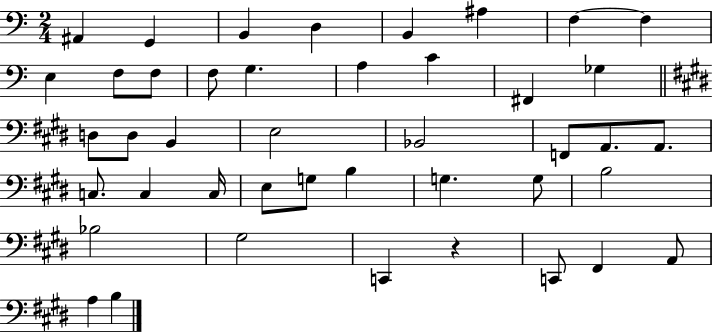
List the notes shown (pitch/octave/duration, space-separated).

A#2/q G2/q B2/q D3/q B2/q A#3/q F3/q F3/q E3/q F3/e F3/e F3/e G3/q. A3/q C4/q F#2/q Gb3/q D3/e D3/e B2/q E3/h Bb2/h F2/e A2/e. A2/e. C3/e. C3/q C3/s E3/e G3/e B3/q G3/q. G3/e B3/h Bb3/h G#3/h C2/q R/q C2/e F#2/q A2/e A3/q B3/q